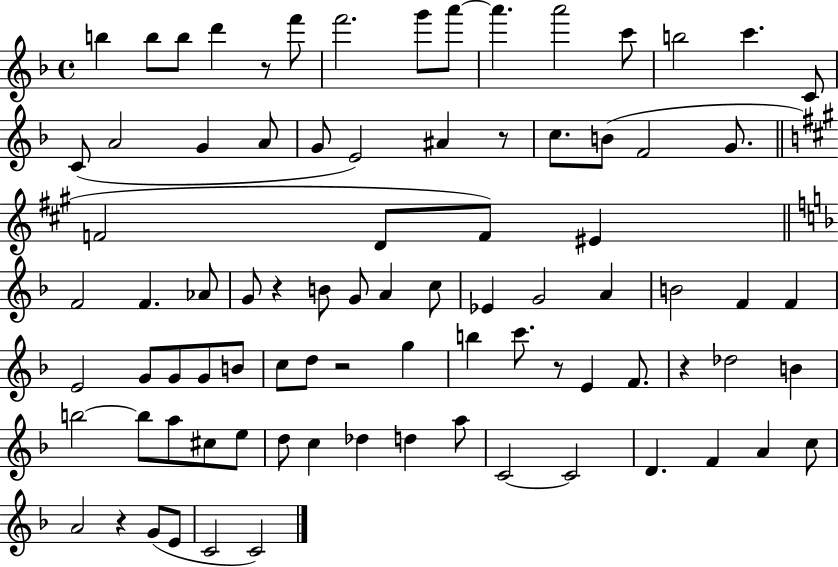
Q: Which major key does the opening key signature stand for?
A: F major